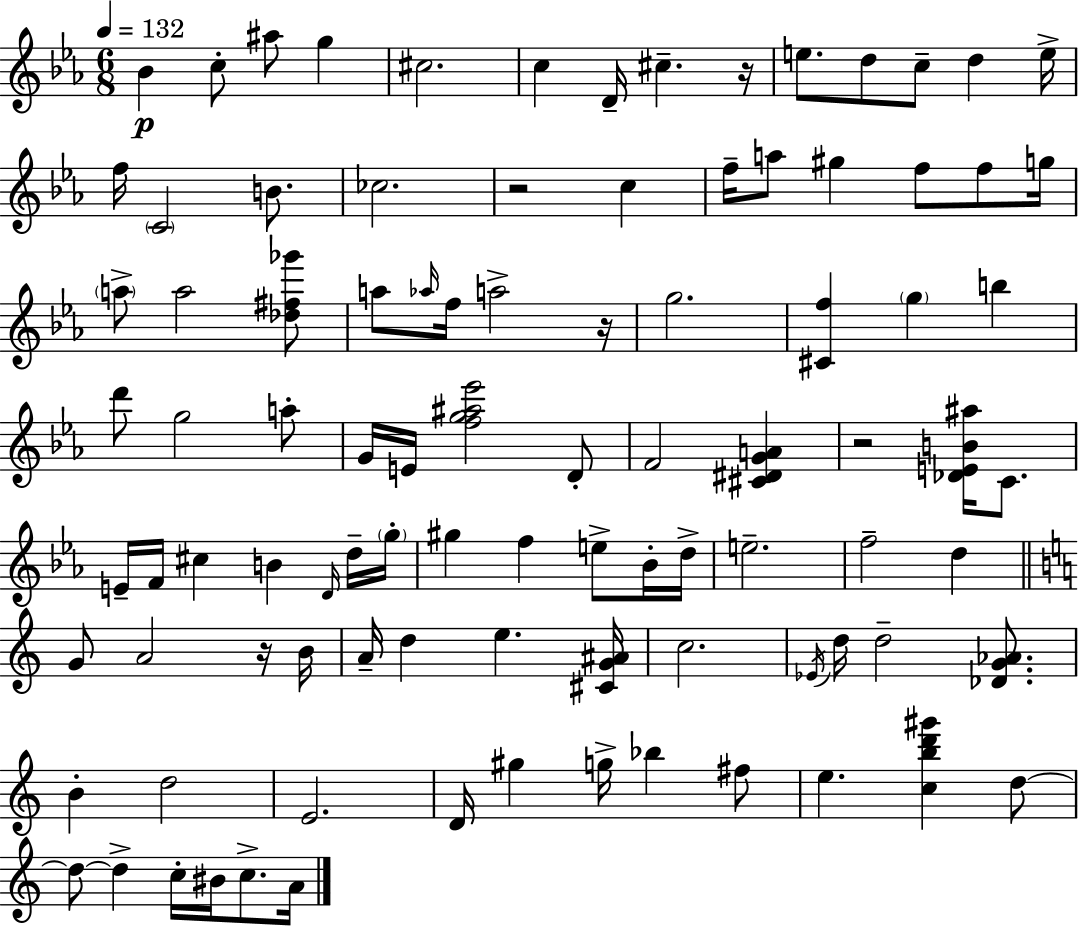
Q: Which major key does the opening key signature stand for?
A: Eb major